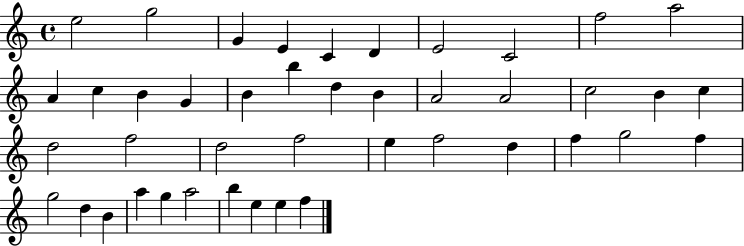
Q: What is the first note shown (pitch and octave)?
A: E5